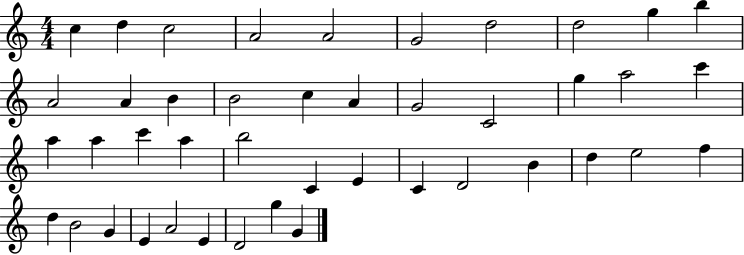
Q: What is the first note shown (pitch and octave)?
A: C5